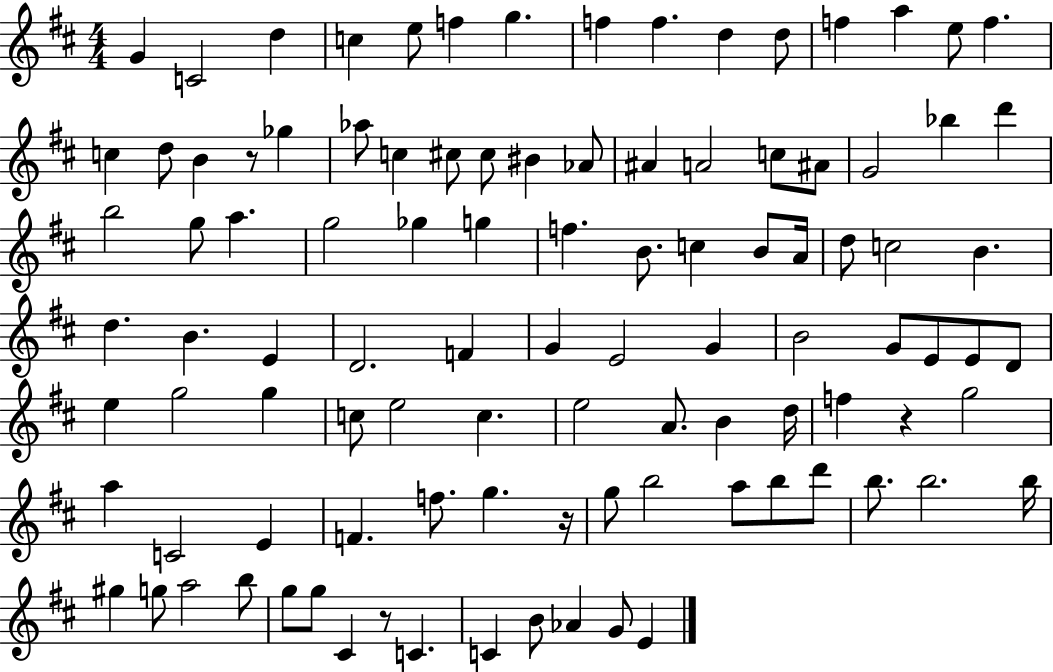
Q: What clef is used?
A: treble